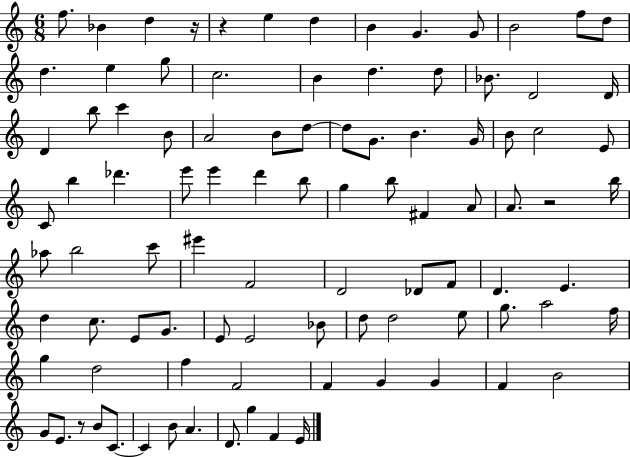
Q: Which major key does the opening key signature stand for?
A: C major